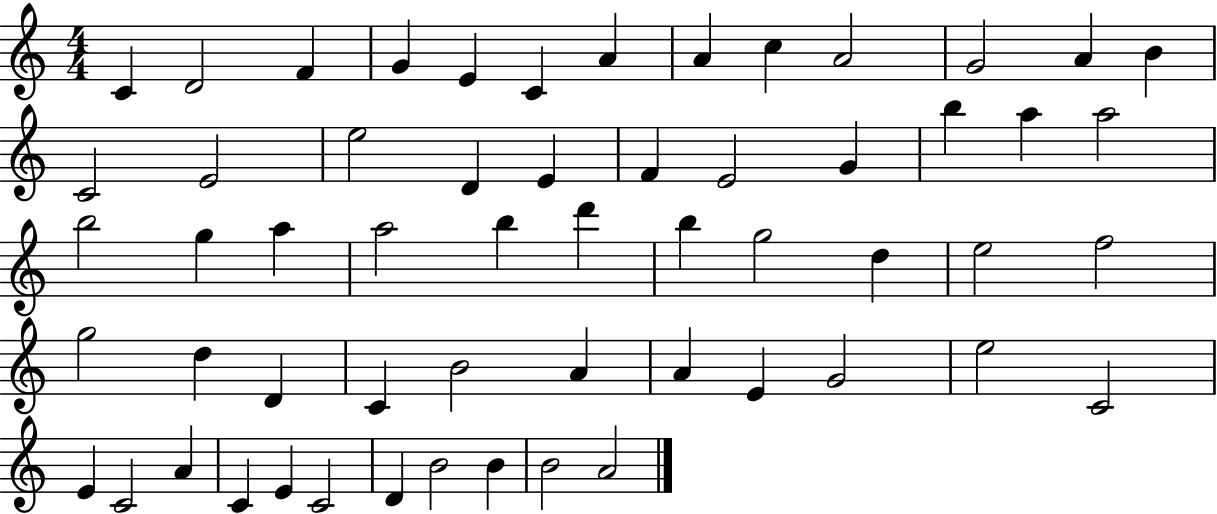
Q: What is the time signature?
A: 4/4